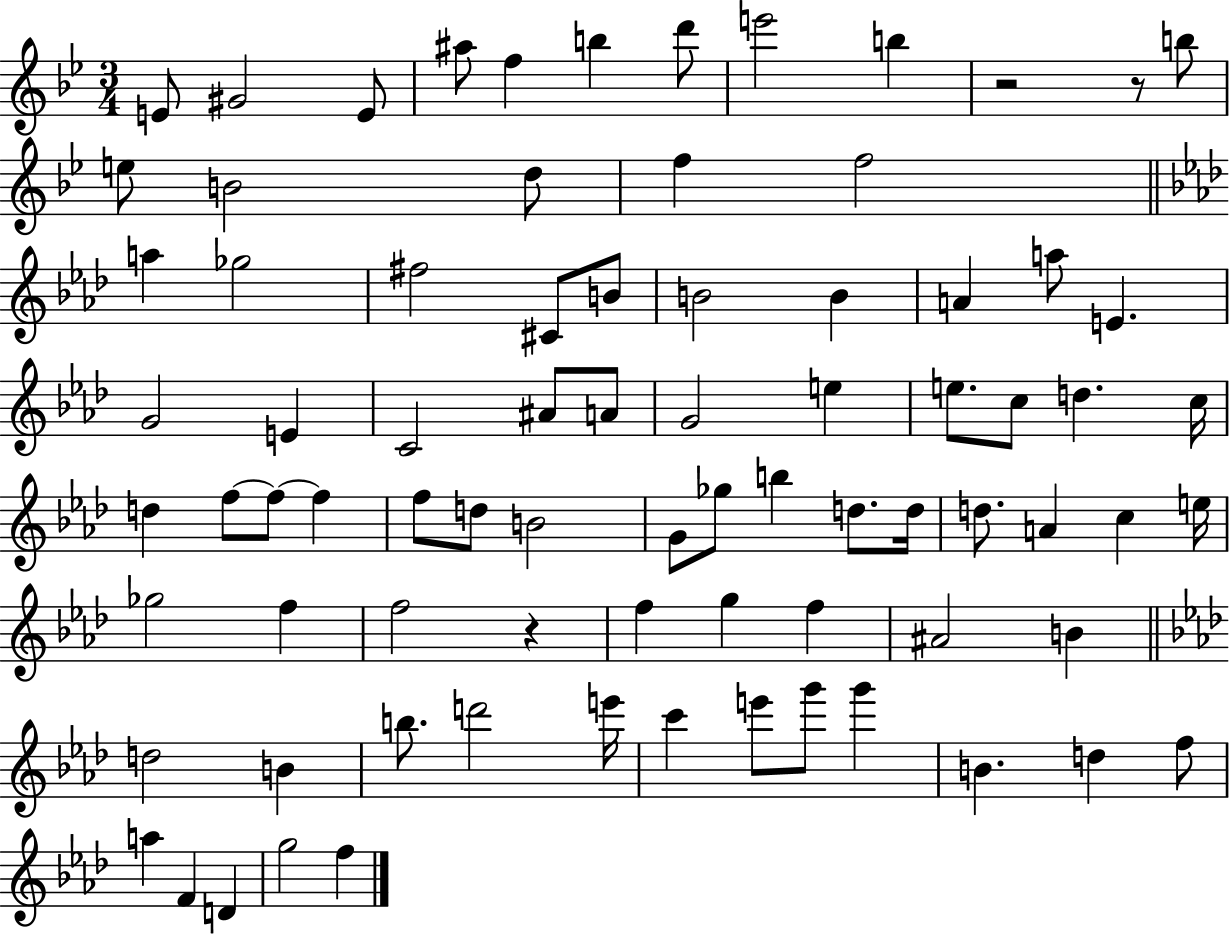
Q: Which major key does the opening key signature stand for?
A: Bb major